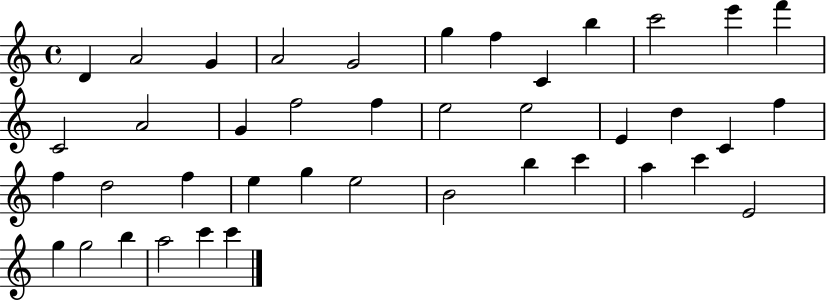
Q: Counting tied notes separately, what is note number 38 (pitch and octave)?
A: B5